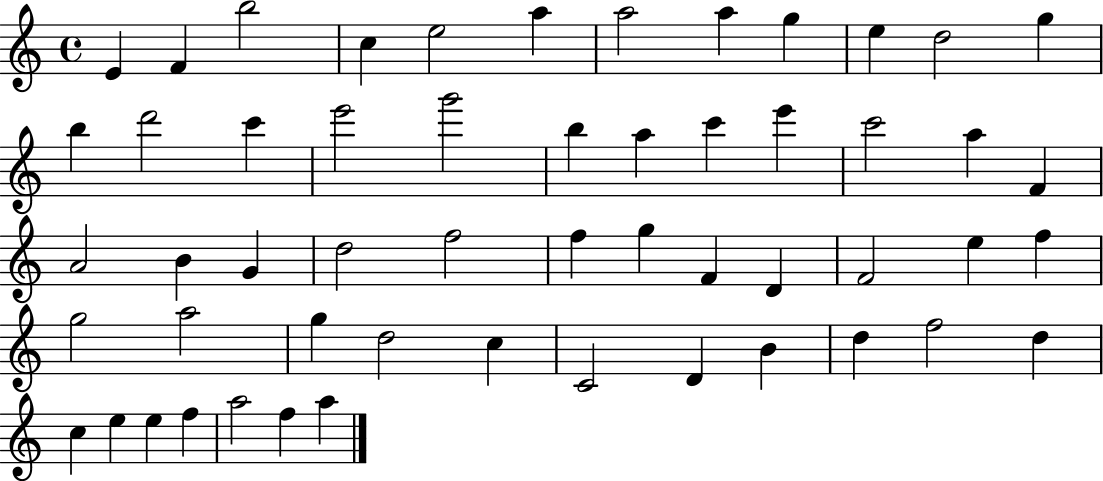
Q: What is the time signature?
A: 4/4